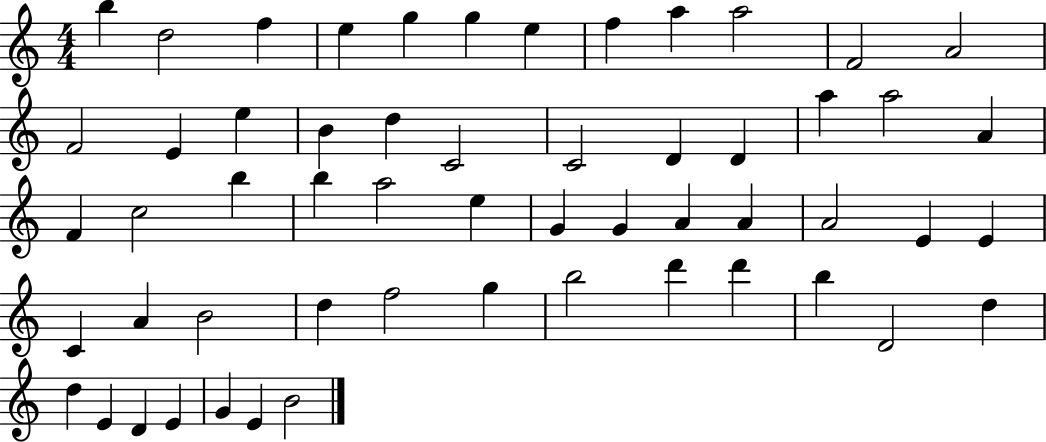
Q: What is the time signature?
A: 4/4